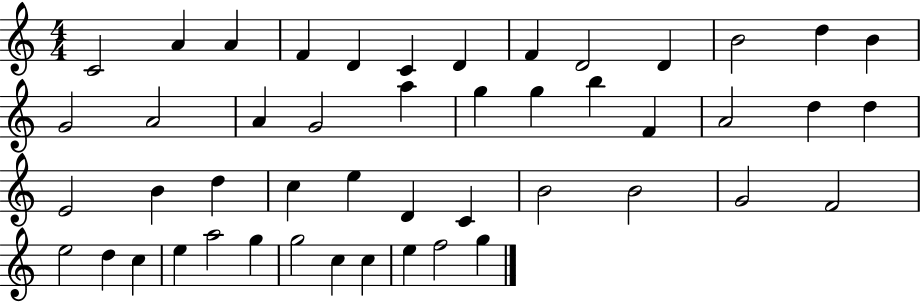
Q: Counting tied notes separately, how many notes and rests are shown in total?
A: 48